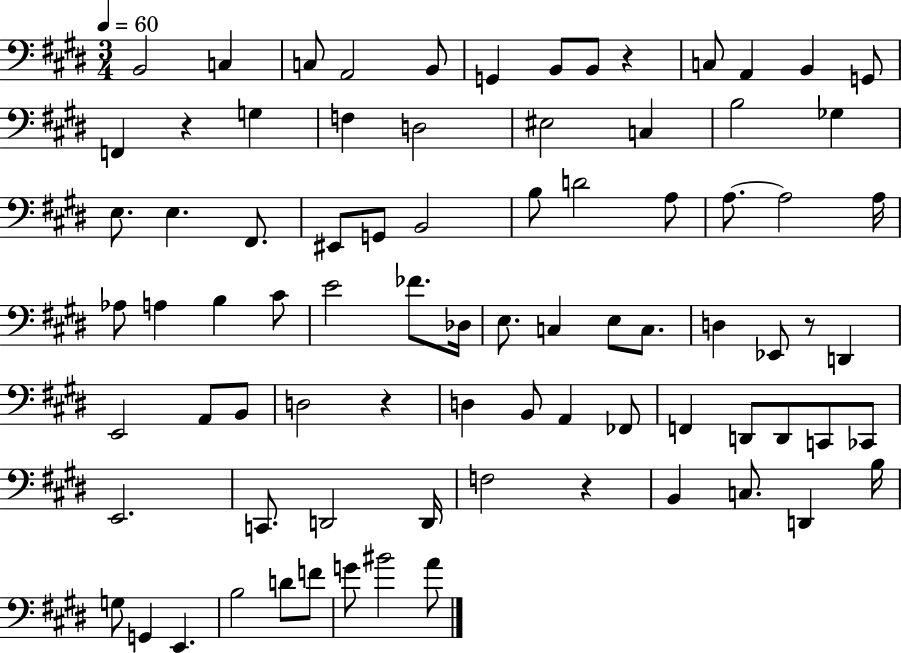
{
  \clef bass
  \numericTimeSignature
  \time 3/4
  \key e \major
  \tempo 4 = 60
  b,2 c4 | c8 a,2 b,8 | g,4 b,8 b,8 r4 | c8 a,4 b,4 g,8 | \break f,4 r4 g4 | f4 d2 | eis2 c4 | b2 ges4 | \break e8. e4. fis,8. | eis,8 g,8 b,2 | b8 d'2 a8 | a8.~ a2 a16 | \break aes8 a4 b4 cis'8 | e'2 fes'8. des16 | e8. c4 e8 c8. | d4 ees,8 r8 d,4 | \break e,2 a,8 b,8 | d2 r4 | d4 b,8 a,4 fes,8 | f,4 d,8 d,8 c,8 ces,8 | \break e,2. | c,8. d,2 d,16 | f2 r4 | b,4 c8. d,4 b16 | \break g8 g,4 e,4. | b2 d'8 f'8 | g'8 bis'2 a'8 | \bar "|."
}